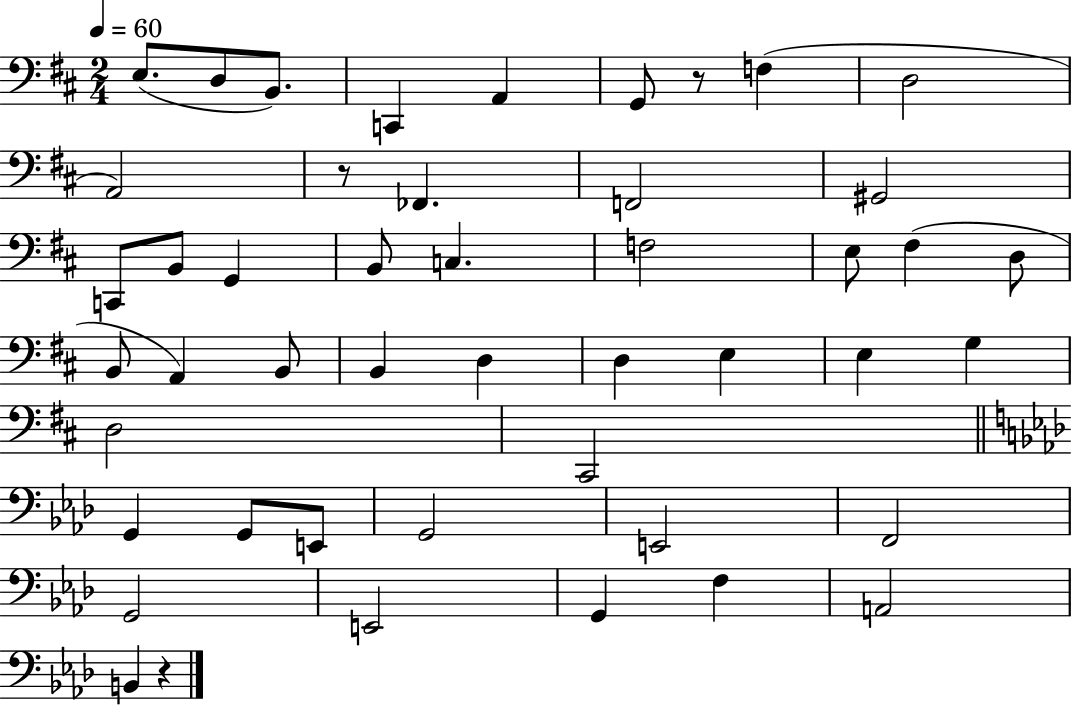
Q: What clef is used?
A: bass